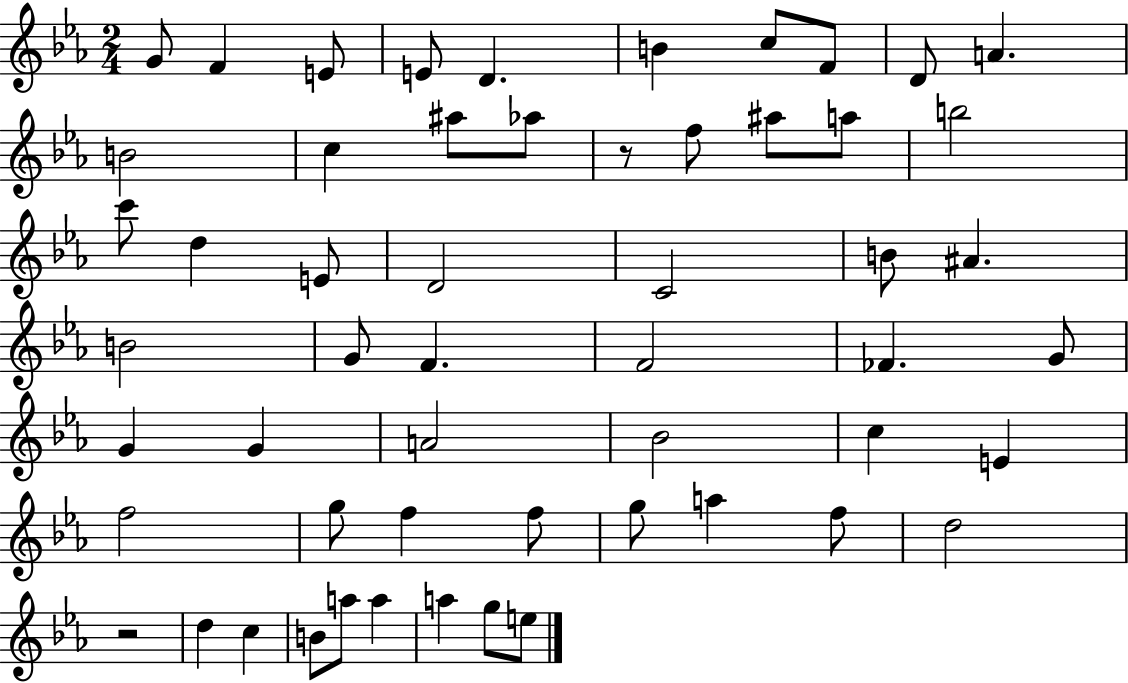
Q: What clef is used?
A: treble